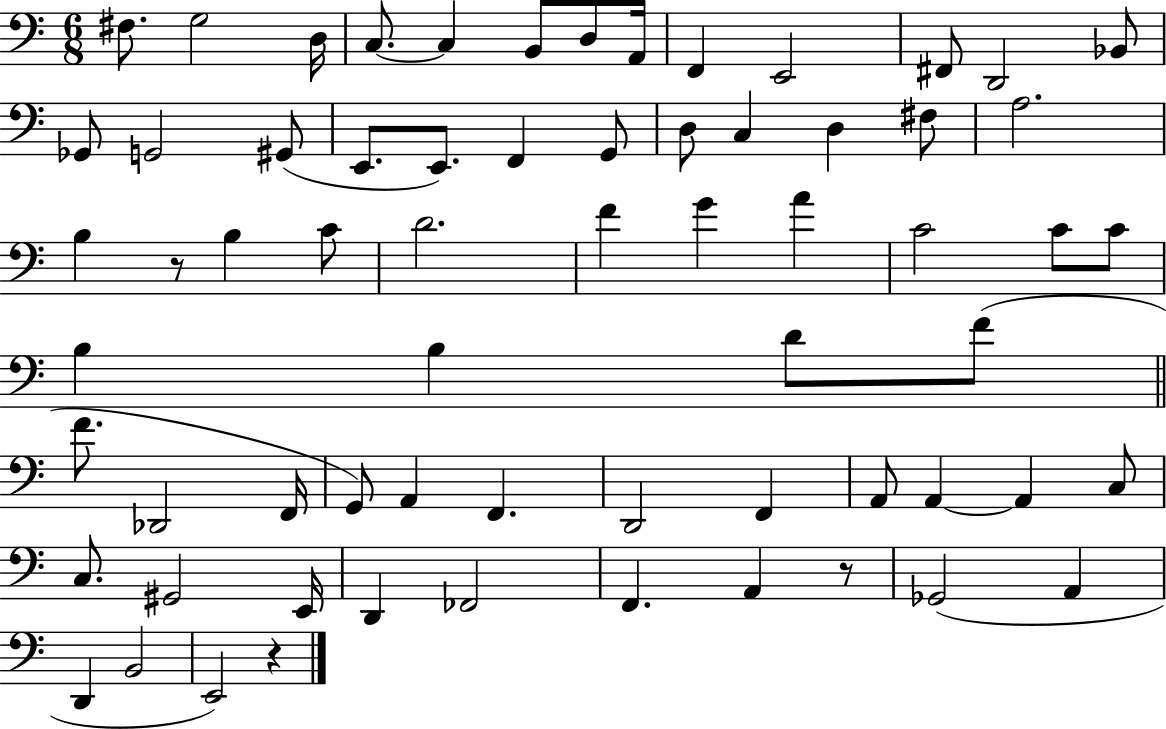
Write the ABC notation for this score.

X:1
T:
M:6/8
L:1/8
K:C clef=bass
^F,3/2 G,4 D,/2 | C,3/2- C,2 B,, D, A,,/2 | F,,2 E,,4 | ^F,, D,,4 _B,, |
_G,, =G,,4 (^G,, | E,,3/2 E,,3/2) F,,2 G,, | D, C,2 D,2 ^F, | A,6 |
B,2 z B,2 C | D6 | F2 G2 A2 | C4 C C |
B,2 B,2 D (F ||
K:C clef=bass
F3/2 _D,,4 F,,/2 | G,,) A,,2 F,,3 | D,,4 F,,2 | A,, A,,2- A,,2 C, |
C,3/2 ^G,,4 E,,/2 | D,,2 _F,,4 | F,,3 A,,2 z | (_G,,4 A,,2 |
D,,2 B,,4 | E,,4) z2 |]